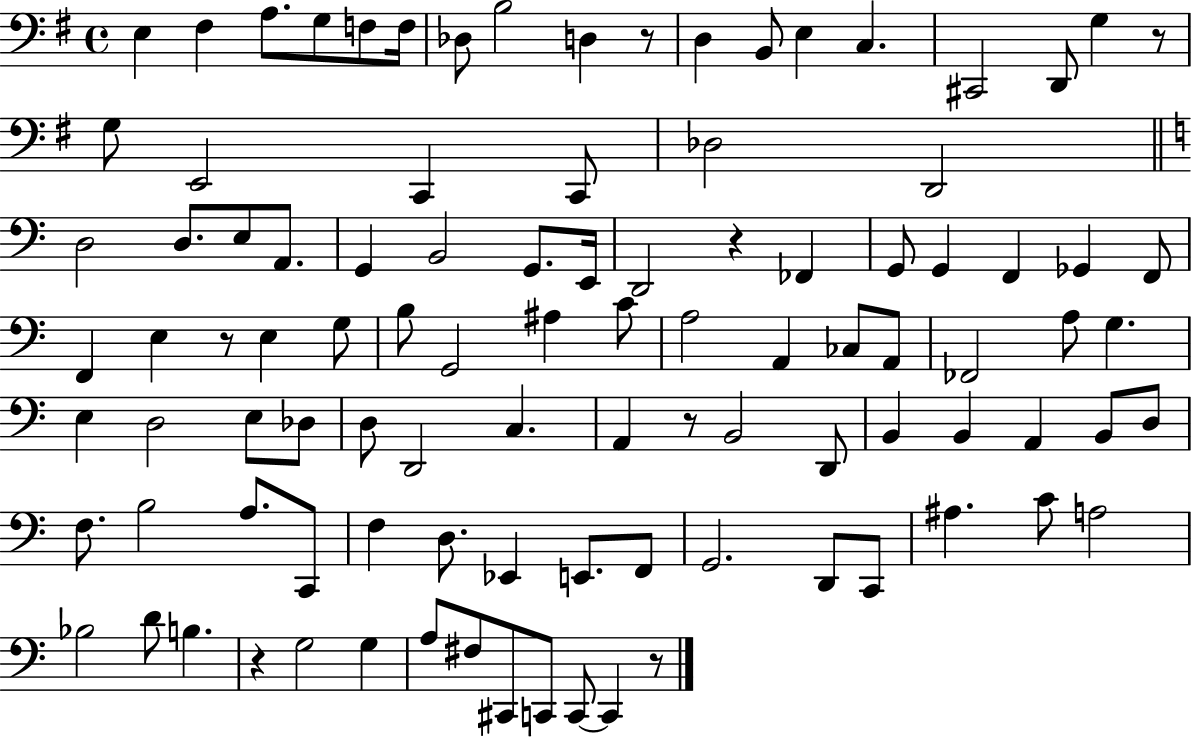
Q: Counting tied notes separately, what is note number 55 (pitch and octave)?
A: E3